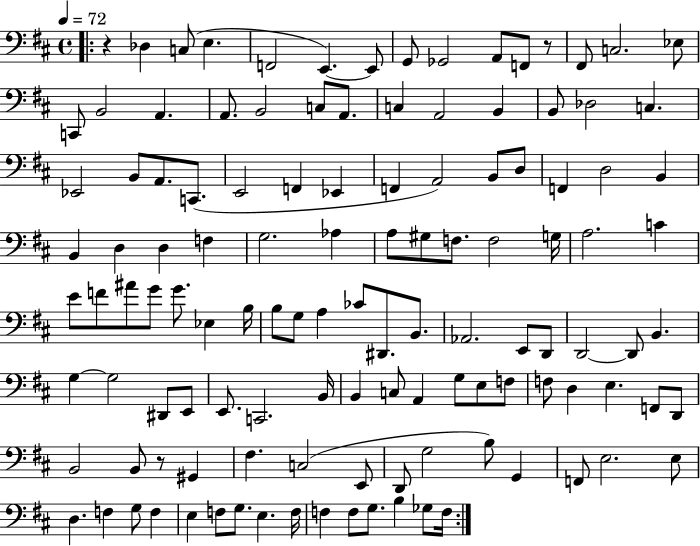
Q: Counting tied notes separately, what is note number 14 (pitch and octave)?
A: C2